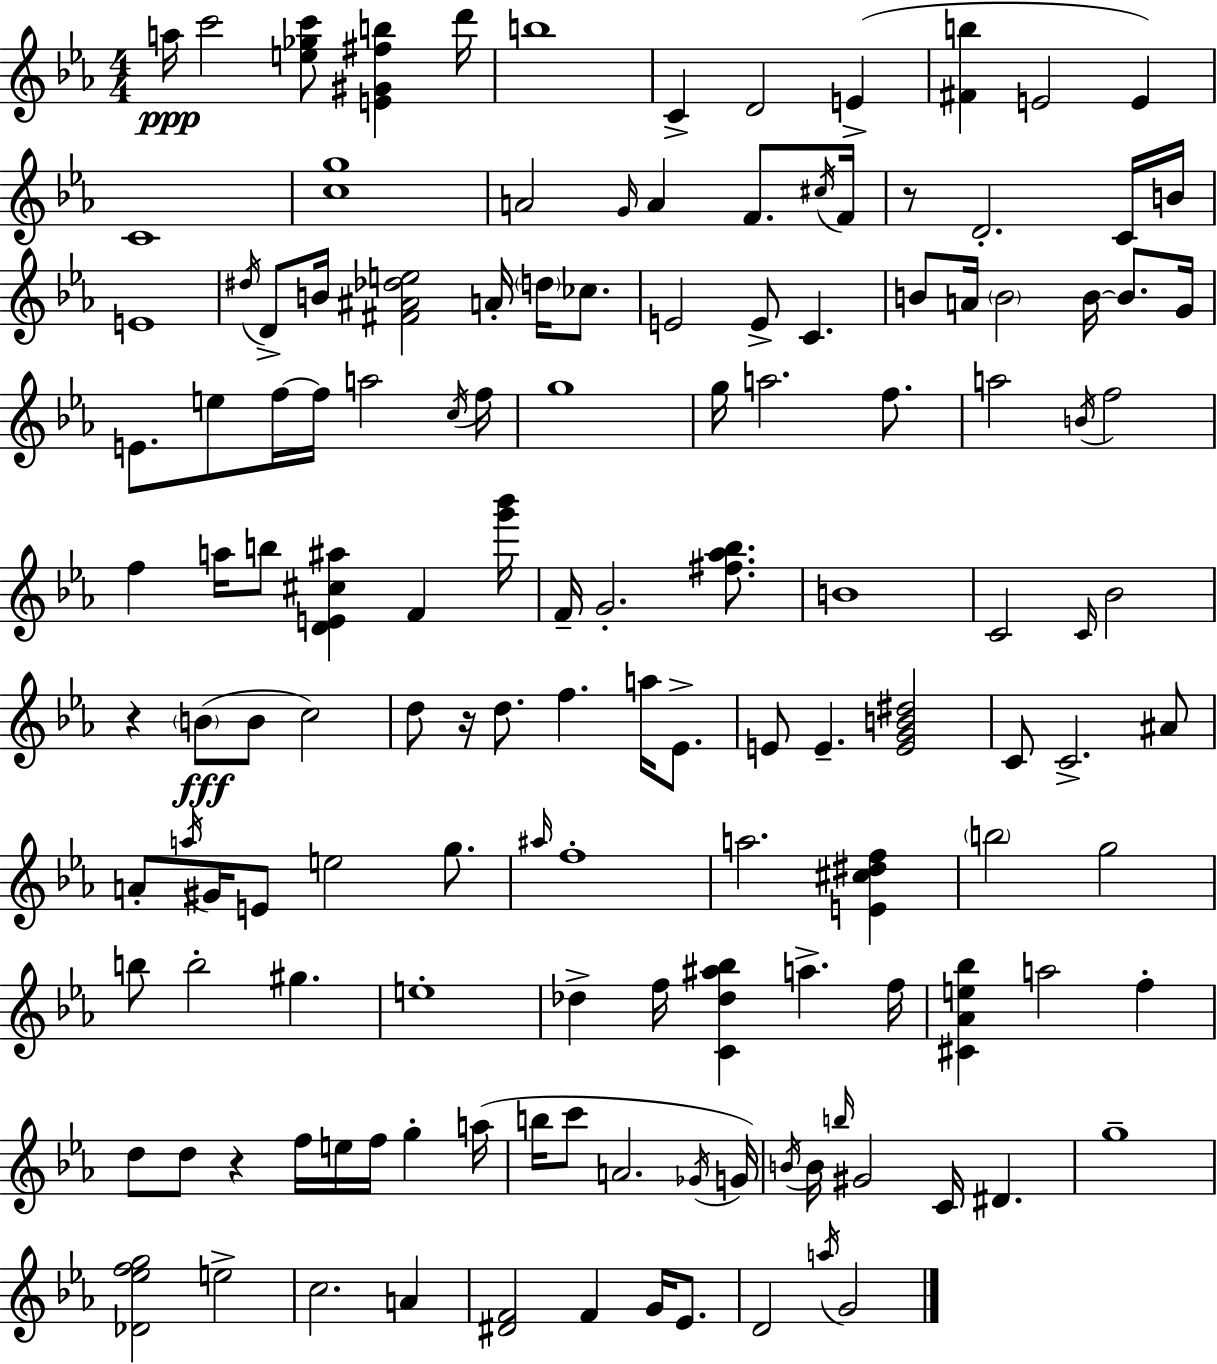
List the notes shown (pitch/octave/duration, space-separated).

A5/s C6/h [E5,Gb5,C6]/e [E4,G#4,F#5,B5]/q D6/s B5/w C4/q D4/h E4/q [F#4,B5]/q E4/h E4/q C4/w [C5,G5]/w A4/h {G4/s} A4/q F4/e. {C#5/s} F4/s R/e D4/h. C4/s B4/s E4/w {D#5/s} D4/e B4/s [F#4,A#4,Db5,E5]/h A4/s D5/s Cb5/e. E4/h E4/e C4/q. B4/e A4/s B4/h B4/s B4/e. G4/s E4/e. E5/e F5/s F5/s A5/h {C5/s} F5/s G5/w G5/s A5/h. F5/e. A5/h {B4/s} F5/h F5/q A5/s B5/e [D4,E4,C#5,A#5]/q F4/q [G6,Bb6]/s F4/s G4/h. [F#5,Ab5,Bb5]/e. B4/w C4/h {C4/s} Bb4/h R/q B4/e B4/e C5/h D5/e R/s D5/e. F5/q. A5/s Eb4/e. E4/e E4/q. [E4,G4,B4,D#5]/h C4/e C4/h. A#4/e A4/e {A5/s} G#4/s E4/e E5/h G5/e. {A#5/s} F5/w A5/h. [E4,C#5,D#5,F5]/q B5/h G5/h B5/e B5/h G#5/q. E5/w Db5/q F5/s [C4,Db5,A#5,Bb5]/q A5/q. F5/s [C#4,Ab4,E5,Bb5]/q A5/h F5/q D5/e D5/e R/q F5/s E5/s F5/s G5/q A5/s B5/s C6/e A4/h. {Gb4/s} G4/s {B4/s} B4/s {B5/s} G#4/h C4/s D#4/q. G5/w [Db4,Eb5,F5,G5]/h E5/h C5/h. A4/q [D#4,F4]/h F4/q G4/s Eb4/e. D4/h {A5/s} G4/h